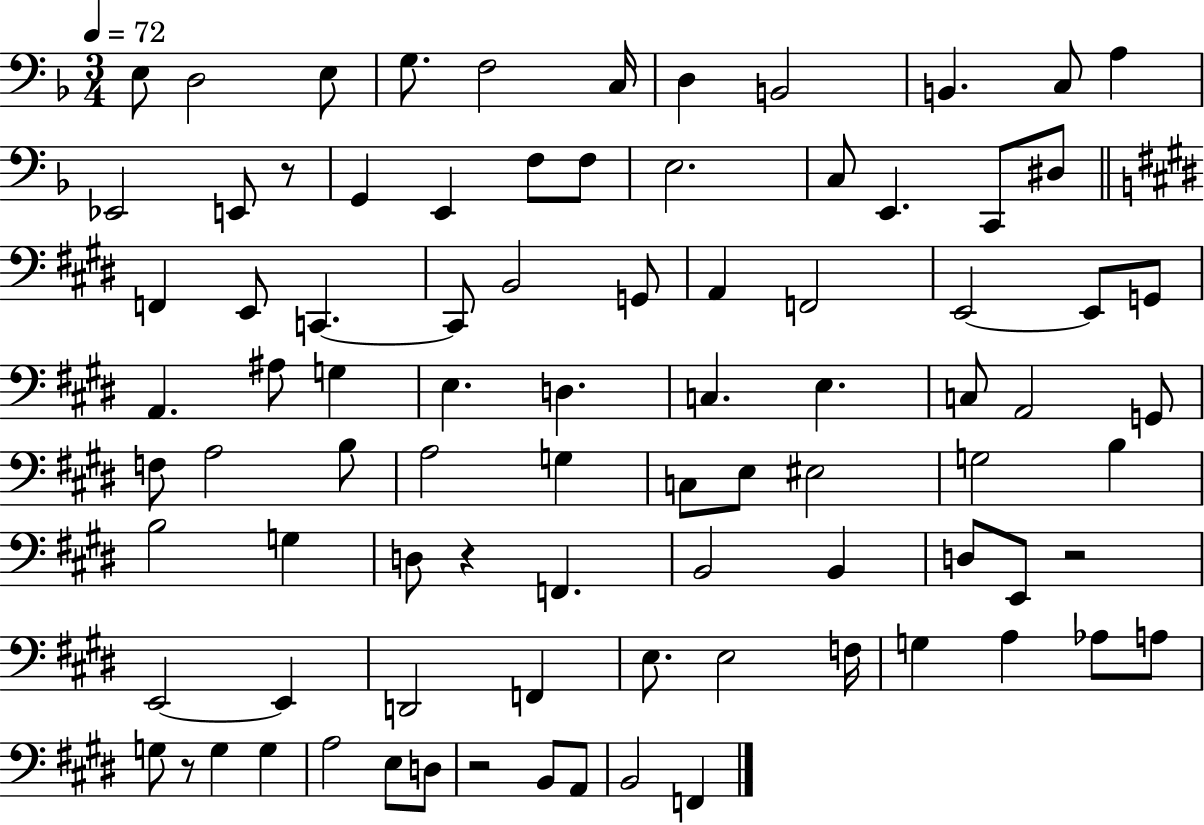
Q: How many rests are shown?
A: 5